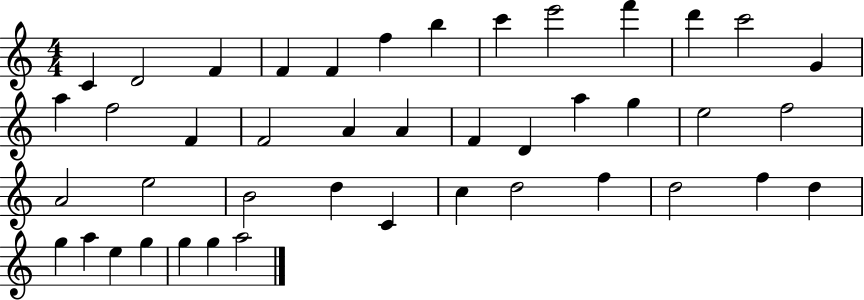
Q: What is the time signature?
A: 4/4